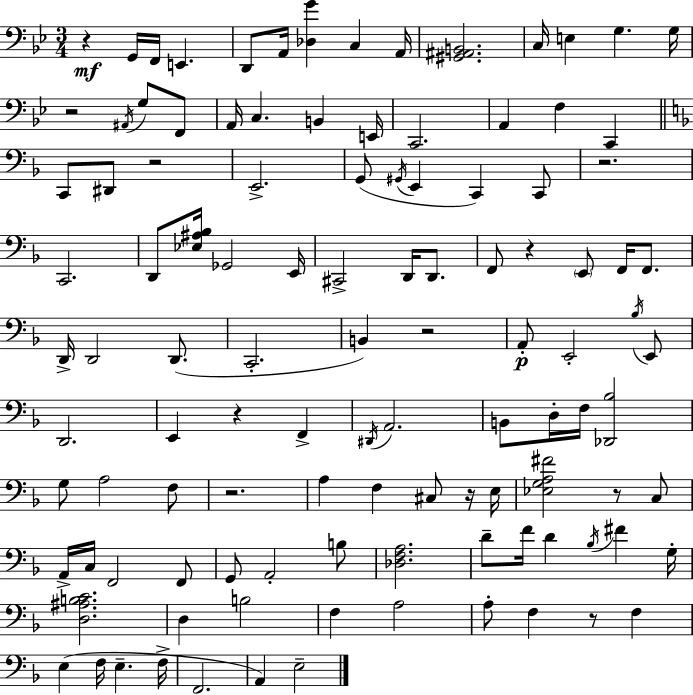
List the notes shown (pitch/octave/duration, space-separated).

R/q G2/s F2/s E2/q. D2/e A2/s [Db3,G4]/q C3/q A2/s [G#2,A#2,B2]/h. C3/s E3/q G3/q. G3/s R/h {A#2/s} G3/e F2/e A2/s C3/q. B2/q E2/s C2/h. A2/q F3/q C2/q C2/e D#2/e R/h E2/h. G2/e {G#2/s} E2/q C2/q C2/e R/h. C2/h. D2/e [Eb3,A#3,Bb3]/s Gb2/h E2/s C#2/h D2/s D2/e. F2/e R/q E2/e F2/s F2/e. D2/s D2/h D2/e. C2/h. B2/q R/h A2/e E2/h {Bb3/s} E2/e D2/h. E2/q R/q F2/q {D#2/s} A2/h. B2/e D3/s F3/s [Db2,Bb3]/h G3/e A3/h F3/e R/h. A3/q F3/q C#3/e R/s E3/s [Eb3,G3,A3,F#4]/h R/e C3/e A2/s C3/s F2/h F2/e G2/e A2/h B3/e [Db3,F3,A3]/h. D4/e F4/s D4/q {Bb3/s} F#4/q G3/s [D3,A#3,B3,C4]/h. D3/q B3/h F3/q A3/h A3/e F3/q R/e F3/q E3/q F3/s E3/q. F3/s F2/h. A2/q E3/h